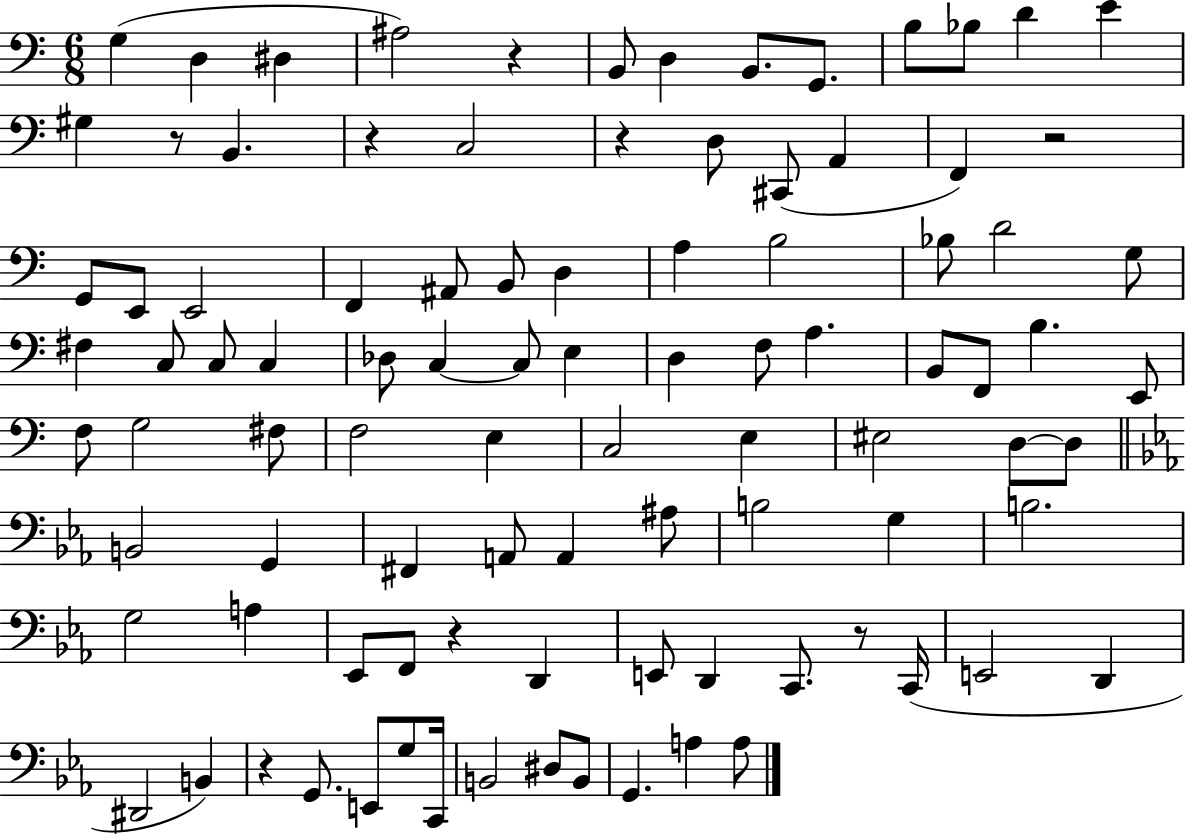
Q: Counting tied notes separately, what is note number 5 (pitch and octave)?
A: B2